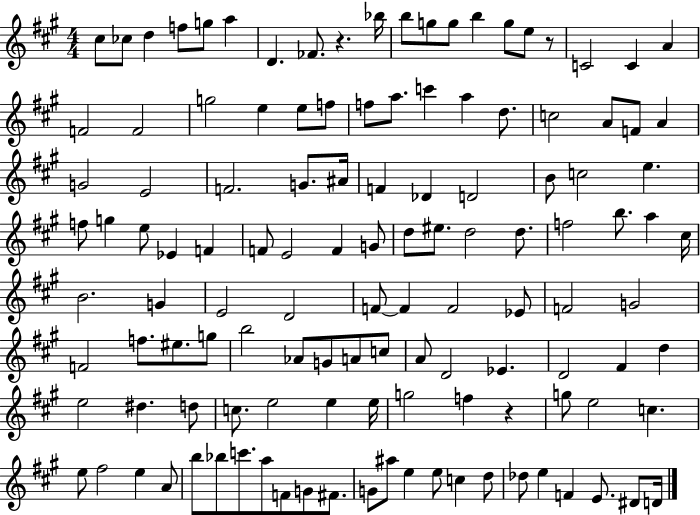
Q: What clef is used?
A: treble